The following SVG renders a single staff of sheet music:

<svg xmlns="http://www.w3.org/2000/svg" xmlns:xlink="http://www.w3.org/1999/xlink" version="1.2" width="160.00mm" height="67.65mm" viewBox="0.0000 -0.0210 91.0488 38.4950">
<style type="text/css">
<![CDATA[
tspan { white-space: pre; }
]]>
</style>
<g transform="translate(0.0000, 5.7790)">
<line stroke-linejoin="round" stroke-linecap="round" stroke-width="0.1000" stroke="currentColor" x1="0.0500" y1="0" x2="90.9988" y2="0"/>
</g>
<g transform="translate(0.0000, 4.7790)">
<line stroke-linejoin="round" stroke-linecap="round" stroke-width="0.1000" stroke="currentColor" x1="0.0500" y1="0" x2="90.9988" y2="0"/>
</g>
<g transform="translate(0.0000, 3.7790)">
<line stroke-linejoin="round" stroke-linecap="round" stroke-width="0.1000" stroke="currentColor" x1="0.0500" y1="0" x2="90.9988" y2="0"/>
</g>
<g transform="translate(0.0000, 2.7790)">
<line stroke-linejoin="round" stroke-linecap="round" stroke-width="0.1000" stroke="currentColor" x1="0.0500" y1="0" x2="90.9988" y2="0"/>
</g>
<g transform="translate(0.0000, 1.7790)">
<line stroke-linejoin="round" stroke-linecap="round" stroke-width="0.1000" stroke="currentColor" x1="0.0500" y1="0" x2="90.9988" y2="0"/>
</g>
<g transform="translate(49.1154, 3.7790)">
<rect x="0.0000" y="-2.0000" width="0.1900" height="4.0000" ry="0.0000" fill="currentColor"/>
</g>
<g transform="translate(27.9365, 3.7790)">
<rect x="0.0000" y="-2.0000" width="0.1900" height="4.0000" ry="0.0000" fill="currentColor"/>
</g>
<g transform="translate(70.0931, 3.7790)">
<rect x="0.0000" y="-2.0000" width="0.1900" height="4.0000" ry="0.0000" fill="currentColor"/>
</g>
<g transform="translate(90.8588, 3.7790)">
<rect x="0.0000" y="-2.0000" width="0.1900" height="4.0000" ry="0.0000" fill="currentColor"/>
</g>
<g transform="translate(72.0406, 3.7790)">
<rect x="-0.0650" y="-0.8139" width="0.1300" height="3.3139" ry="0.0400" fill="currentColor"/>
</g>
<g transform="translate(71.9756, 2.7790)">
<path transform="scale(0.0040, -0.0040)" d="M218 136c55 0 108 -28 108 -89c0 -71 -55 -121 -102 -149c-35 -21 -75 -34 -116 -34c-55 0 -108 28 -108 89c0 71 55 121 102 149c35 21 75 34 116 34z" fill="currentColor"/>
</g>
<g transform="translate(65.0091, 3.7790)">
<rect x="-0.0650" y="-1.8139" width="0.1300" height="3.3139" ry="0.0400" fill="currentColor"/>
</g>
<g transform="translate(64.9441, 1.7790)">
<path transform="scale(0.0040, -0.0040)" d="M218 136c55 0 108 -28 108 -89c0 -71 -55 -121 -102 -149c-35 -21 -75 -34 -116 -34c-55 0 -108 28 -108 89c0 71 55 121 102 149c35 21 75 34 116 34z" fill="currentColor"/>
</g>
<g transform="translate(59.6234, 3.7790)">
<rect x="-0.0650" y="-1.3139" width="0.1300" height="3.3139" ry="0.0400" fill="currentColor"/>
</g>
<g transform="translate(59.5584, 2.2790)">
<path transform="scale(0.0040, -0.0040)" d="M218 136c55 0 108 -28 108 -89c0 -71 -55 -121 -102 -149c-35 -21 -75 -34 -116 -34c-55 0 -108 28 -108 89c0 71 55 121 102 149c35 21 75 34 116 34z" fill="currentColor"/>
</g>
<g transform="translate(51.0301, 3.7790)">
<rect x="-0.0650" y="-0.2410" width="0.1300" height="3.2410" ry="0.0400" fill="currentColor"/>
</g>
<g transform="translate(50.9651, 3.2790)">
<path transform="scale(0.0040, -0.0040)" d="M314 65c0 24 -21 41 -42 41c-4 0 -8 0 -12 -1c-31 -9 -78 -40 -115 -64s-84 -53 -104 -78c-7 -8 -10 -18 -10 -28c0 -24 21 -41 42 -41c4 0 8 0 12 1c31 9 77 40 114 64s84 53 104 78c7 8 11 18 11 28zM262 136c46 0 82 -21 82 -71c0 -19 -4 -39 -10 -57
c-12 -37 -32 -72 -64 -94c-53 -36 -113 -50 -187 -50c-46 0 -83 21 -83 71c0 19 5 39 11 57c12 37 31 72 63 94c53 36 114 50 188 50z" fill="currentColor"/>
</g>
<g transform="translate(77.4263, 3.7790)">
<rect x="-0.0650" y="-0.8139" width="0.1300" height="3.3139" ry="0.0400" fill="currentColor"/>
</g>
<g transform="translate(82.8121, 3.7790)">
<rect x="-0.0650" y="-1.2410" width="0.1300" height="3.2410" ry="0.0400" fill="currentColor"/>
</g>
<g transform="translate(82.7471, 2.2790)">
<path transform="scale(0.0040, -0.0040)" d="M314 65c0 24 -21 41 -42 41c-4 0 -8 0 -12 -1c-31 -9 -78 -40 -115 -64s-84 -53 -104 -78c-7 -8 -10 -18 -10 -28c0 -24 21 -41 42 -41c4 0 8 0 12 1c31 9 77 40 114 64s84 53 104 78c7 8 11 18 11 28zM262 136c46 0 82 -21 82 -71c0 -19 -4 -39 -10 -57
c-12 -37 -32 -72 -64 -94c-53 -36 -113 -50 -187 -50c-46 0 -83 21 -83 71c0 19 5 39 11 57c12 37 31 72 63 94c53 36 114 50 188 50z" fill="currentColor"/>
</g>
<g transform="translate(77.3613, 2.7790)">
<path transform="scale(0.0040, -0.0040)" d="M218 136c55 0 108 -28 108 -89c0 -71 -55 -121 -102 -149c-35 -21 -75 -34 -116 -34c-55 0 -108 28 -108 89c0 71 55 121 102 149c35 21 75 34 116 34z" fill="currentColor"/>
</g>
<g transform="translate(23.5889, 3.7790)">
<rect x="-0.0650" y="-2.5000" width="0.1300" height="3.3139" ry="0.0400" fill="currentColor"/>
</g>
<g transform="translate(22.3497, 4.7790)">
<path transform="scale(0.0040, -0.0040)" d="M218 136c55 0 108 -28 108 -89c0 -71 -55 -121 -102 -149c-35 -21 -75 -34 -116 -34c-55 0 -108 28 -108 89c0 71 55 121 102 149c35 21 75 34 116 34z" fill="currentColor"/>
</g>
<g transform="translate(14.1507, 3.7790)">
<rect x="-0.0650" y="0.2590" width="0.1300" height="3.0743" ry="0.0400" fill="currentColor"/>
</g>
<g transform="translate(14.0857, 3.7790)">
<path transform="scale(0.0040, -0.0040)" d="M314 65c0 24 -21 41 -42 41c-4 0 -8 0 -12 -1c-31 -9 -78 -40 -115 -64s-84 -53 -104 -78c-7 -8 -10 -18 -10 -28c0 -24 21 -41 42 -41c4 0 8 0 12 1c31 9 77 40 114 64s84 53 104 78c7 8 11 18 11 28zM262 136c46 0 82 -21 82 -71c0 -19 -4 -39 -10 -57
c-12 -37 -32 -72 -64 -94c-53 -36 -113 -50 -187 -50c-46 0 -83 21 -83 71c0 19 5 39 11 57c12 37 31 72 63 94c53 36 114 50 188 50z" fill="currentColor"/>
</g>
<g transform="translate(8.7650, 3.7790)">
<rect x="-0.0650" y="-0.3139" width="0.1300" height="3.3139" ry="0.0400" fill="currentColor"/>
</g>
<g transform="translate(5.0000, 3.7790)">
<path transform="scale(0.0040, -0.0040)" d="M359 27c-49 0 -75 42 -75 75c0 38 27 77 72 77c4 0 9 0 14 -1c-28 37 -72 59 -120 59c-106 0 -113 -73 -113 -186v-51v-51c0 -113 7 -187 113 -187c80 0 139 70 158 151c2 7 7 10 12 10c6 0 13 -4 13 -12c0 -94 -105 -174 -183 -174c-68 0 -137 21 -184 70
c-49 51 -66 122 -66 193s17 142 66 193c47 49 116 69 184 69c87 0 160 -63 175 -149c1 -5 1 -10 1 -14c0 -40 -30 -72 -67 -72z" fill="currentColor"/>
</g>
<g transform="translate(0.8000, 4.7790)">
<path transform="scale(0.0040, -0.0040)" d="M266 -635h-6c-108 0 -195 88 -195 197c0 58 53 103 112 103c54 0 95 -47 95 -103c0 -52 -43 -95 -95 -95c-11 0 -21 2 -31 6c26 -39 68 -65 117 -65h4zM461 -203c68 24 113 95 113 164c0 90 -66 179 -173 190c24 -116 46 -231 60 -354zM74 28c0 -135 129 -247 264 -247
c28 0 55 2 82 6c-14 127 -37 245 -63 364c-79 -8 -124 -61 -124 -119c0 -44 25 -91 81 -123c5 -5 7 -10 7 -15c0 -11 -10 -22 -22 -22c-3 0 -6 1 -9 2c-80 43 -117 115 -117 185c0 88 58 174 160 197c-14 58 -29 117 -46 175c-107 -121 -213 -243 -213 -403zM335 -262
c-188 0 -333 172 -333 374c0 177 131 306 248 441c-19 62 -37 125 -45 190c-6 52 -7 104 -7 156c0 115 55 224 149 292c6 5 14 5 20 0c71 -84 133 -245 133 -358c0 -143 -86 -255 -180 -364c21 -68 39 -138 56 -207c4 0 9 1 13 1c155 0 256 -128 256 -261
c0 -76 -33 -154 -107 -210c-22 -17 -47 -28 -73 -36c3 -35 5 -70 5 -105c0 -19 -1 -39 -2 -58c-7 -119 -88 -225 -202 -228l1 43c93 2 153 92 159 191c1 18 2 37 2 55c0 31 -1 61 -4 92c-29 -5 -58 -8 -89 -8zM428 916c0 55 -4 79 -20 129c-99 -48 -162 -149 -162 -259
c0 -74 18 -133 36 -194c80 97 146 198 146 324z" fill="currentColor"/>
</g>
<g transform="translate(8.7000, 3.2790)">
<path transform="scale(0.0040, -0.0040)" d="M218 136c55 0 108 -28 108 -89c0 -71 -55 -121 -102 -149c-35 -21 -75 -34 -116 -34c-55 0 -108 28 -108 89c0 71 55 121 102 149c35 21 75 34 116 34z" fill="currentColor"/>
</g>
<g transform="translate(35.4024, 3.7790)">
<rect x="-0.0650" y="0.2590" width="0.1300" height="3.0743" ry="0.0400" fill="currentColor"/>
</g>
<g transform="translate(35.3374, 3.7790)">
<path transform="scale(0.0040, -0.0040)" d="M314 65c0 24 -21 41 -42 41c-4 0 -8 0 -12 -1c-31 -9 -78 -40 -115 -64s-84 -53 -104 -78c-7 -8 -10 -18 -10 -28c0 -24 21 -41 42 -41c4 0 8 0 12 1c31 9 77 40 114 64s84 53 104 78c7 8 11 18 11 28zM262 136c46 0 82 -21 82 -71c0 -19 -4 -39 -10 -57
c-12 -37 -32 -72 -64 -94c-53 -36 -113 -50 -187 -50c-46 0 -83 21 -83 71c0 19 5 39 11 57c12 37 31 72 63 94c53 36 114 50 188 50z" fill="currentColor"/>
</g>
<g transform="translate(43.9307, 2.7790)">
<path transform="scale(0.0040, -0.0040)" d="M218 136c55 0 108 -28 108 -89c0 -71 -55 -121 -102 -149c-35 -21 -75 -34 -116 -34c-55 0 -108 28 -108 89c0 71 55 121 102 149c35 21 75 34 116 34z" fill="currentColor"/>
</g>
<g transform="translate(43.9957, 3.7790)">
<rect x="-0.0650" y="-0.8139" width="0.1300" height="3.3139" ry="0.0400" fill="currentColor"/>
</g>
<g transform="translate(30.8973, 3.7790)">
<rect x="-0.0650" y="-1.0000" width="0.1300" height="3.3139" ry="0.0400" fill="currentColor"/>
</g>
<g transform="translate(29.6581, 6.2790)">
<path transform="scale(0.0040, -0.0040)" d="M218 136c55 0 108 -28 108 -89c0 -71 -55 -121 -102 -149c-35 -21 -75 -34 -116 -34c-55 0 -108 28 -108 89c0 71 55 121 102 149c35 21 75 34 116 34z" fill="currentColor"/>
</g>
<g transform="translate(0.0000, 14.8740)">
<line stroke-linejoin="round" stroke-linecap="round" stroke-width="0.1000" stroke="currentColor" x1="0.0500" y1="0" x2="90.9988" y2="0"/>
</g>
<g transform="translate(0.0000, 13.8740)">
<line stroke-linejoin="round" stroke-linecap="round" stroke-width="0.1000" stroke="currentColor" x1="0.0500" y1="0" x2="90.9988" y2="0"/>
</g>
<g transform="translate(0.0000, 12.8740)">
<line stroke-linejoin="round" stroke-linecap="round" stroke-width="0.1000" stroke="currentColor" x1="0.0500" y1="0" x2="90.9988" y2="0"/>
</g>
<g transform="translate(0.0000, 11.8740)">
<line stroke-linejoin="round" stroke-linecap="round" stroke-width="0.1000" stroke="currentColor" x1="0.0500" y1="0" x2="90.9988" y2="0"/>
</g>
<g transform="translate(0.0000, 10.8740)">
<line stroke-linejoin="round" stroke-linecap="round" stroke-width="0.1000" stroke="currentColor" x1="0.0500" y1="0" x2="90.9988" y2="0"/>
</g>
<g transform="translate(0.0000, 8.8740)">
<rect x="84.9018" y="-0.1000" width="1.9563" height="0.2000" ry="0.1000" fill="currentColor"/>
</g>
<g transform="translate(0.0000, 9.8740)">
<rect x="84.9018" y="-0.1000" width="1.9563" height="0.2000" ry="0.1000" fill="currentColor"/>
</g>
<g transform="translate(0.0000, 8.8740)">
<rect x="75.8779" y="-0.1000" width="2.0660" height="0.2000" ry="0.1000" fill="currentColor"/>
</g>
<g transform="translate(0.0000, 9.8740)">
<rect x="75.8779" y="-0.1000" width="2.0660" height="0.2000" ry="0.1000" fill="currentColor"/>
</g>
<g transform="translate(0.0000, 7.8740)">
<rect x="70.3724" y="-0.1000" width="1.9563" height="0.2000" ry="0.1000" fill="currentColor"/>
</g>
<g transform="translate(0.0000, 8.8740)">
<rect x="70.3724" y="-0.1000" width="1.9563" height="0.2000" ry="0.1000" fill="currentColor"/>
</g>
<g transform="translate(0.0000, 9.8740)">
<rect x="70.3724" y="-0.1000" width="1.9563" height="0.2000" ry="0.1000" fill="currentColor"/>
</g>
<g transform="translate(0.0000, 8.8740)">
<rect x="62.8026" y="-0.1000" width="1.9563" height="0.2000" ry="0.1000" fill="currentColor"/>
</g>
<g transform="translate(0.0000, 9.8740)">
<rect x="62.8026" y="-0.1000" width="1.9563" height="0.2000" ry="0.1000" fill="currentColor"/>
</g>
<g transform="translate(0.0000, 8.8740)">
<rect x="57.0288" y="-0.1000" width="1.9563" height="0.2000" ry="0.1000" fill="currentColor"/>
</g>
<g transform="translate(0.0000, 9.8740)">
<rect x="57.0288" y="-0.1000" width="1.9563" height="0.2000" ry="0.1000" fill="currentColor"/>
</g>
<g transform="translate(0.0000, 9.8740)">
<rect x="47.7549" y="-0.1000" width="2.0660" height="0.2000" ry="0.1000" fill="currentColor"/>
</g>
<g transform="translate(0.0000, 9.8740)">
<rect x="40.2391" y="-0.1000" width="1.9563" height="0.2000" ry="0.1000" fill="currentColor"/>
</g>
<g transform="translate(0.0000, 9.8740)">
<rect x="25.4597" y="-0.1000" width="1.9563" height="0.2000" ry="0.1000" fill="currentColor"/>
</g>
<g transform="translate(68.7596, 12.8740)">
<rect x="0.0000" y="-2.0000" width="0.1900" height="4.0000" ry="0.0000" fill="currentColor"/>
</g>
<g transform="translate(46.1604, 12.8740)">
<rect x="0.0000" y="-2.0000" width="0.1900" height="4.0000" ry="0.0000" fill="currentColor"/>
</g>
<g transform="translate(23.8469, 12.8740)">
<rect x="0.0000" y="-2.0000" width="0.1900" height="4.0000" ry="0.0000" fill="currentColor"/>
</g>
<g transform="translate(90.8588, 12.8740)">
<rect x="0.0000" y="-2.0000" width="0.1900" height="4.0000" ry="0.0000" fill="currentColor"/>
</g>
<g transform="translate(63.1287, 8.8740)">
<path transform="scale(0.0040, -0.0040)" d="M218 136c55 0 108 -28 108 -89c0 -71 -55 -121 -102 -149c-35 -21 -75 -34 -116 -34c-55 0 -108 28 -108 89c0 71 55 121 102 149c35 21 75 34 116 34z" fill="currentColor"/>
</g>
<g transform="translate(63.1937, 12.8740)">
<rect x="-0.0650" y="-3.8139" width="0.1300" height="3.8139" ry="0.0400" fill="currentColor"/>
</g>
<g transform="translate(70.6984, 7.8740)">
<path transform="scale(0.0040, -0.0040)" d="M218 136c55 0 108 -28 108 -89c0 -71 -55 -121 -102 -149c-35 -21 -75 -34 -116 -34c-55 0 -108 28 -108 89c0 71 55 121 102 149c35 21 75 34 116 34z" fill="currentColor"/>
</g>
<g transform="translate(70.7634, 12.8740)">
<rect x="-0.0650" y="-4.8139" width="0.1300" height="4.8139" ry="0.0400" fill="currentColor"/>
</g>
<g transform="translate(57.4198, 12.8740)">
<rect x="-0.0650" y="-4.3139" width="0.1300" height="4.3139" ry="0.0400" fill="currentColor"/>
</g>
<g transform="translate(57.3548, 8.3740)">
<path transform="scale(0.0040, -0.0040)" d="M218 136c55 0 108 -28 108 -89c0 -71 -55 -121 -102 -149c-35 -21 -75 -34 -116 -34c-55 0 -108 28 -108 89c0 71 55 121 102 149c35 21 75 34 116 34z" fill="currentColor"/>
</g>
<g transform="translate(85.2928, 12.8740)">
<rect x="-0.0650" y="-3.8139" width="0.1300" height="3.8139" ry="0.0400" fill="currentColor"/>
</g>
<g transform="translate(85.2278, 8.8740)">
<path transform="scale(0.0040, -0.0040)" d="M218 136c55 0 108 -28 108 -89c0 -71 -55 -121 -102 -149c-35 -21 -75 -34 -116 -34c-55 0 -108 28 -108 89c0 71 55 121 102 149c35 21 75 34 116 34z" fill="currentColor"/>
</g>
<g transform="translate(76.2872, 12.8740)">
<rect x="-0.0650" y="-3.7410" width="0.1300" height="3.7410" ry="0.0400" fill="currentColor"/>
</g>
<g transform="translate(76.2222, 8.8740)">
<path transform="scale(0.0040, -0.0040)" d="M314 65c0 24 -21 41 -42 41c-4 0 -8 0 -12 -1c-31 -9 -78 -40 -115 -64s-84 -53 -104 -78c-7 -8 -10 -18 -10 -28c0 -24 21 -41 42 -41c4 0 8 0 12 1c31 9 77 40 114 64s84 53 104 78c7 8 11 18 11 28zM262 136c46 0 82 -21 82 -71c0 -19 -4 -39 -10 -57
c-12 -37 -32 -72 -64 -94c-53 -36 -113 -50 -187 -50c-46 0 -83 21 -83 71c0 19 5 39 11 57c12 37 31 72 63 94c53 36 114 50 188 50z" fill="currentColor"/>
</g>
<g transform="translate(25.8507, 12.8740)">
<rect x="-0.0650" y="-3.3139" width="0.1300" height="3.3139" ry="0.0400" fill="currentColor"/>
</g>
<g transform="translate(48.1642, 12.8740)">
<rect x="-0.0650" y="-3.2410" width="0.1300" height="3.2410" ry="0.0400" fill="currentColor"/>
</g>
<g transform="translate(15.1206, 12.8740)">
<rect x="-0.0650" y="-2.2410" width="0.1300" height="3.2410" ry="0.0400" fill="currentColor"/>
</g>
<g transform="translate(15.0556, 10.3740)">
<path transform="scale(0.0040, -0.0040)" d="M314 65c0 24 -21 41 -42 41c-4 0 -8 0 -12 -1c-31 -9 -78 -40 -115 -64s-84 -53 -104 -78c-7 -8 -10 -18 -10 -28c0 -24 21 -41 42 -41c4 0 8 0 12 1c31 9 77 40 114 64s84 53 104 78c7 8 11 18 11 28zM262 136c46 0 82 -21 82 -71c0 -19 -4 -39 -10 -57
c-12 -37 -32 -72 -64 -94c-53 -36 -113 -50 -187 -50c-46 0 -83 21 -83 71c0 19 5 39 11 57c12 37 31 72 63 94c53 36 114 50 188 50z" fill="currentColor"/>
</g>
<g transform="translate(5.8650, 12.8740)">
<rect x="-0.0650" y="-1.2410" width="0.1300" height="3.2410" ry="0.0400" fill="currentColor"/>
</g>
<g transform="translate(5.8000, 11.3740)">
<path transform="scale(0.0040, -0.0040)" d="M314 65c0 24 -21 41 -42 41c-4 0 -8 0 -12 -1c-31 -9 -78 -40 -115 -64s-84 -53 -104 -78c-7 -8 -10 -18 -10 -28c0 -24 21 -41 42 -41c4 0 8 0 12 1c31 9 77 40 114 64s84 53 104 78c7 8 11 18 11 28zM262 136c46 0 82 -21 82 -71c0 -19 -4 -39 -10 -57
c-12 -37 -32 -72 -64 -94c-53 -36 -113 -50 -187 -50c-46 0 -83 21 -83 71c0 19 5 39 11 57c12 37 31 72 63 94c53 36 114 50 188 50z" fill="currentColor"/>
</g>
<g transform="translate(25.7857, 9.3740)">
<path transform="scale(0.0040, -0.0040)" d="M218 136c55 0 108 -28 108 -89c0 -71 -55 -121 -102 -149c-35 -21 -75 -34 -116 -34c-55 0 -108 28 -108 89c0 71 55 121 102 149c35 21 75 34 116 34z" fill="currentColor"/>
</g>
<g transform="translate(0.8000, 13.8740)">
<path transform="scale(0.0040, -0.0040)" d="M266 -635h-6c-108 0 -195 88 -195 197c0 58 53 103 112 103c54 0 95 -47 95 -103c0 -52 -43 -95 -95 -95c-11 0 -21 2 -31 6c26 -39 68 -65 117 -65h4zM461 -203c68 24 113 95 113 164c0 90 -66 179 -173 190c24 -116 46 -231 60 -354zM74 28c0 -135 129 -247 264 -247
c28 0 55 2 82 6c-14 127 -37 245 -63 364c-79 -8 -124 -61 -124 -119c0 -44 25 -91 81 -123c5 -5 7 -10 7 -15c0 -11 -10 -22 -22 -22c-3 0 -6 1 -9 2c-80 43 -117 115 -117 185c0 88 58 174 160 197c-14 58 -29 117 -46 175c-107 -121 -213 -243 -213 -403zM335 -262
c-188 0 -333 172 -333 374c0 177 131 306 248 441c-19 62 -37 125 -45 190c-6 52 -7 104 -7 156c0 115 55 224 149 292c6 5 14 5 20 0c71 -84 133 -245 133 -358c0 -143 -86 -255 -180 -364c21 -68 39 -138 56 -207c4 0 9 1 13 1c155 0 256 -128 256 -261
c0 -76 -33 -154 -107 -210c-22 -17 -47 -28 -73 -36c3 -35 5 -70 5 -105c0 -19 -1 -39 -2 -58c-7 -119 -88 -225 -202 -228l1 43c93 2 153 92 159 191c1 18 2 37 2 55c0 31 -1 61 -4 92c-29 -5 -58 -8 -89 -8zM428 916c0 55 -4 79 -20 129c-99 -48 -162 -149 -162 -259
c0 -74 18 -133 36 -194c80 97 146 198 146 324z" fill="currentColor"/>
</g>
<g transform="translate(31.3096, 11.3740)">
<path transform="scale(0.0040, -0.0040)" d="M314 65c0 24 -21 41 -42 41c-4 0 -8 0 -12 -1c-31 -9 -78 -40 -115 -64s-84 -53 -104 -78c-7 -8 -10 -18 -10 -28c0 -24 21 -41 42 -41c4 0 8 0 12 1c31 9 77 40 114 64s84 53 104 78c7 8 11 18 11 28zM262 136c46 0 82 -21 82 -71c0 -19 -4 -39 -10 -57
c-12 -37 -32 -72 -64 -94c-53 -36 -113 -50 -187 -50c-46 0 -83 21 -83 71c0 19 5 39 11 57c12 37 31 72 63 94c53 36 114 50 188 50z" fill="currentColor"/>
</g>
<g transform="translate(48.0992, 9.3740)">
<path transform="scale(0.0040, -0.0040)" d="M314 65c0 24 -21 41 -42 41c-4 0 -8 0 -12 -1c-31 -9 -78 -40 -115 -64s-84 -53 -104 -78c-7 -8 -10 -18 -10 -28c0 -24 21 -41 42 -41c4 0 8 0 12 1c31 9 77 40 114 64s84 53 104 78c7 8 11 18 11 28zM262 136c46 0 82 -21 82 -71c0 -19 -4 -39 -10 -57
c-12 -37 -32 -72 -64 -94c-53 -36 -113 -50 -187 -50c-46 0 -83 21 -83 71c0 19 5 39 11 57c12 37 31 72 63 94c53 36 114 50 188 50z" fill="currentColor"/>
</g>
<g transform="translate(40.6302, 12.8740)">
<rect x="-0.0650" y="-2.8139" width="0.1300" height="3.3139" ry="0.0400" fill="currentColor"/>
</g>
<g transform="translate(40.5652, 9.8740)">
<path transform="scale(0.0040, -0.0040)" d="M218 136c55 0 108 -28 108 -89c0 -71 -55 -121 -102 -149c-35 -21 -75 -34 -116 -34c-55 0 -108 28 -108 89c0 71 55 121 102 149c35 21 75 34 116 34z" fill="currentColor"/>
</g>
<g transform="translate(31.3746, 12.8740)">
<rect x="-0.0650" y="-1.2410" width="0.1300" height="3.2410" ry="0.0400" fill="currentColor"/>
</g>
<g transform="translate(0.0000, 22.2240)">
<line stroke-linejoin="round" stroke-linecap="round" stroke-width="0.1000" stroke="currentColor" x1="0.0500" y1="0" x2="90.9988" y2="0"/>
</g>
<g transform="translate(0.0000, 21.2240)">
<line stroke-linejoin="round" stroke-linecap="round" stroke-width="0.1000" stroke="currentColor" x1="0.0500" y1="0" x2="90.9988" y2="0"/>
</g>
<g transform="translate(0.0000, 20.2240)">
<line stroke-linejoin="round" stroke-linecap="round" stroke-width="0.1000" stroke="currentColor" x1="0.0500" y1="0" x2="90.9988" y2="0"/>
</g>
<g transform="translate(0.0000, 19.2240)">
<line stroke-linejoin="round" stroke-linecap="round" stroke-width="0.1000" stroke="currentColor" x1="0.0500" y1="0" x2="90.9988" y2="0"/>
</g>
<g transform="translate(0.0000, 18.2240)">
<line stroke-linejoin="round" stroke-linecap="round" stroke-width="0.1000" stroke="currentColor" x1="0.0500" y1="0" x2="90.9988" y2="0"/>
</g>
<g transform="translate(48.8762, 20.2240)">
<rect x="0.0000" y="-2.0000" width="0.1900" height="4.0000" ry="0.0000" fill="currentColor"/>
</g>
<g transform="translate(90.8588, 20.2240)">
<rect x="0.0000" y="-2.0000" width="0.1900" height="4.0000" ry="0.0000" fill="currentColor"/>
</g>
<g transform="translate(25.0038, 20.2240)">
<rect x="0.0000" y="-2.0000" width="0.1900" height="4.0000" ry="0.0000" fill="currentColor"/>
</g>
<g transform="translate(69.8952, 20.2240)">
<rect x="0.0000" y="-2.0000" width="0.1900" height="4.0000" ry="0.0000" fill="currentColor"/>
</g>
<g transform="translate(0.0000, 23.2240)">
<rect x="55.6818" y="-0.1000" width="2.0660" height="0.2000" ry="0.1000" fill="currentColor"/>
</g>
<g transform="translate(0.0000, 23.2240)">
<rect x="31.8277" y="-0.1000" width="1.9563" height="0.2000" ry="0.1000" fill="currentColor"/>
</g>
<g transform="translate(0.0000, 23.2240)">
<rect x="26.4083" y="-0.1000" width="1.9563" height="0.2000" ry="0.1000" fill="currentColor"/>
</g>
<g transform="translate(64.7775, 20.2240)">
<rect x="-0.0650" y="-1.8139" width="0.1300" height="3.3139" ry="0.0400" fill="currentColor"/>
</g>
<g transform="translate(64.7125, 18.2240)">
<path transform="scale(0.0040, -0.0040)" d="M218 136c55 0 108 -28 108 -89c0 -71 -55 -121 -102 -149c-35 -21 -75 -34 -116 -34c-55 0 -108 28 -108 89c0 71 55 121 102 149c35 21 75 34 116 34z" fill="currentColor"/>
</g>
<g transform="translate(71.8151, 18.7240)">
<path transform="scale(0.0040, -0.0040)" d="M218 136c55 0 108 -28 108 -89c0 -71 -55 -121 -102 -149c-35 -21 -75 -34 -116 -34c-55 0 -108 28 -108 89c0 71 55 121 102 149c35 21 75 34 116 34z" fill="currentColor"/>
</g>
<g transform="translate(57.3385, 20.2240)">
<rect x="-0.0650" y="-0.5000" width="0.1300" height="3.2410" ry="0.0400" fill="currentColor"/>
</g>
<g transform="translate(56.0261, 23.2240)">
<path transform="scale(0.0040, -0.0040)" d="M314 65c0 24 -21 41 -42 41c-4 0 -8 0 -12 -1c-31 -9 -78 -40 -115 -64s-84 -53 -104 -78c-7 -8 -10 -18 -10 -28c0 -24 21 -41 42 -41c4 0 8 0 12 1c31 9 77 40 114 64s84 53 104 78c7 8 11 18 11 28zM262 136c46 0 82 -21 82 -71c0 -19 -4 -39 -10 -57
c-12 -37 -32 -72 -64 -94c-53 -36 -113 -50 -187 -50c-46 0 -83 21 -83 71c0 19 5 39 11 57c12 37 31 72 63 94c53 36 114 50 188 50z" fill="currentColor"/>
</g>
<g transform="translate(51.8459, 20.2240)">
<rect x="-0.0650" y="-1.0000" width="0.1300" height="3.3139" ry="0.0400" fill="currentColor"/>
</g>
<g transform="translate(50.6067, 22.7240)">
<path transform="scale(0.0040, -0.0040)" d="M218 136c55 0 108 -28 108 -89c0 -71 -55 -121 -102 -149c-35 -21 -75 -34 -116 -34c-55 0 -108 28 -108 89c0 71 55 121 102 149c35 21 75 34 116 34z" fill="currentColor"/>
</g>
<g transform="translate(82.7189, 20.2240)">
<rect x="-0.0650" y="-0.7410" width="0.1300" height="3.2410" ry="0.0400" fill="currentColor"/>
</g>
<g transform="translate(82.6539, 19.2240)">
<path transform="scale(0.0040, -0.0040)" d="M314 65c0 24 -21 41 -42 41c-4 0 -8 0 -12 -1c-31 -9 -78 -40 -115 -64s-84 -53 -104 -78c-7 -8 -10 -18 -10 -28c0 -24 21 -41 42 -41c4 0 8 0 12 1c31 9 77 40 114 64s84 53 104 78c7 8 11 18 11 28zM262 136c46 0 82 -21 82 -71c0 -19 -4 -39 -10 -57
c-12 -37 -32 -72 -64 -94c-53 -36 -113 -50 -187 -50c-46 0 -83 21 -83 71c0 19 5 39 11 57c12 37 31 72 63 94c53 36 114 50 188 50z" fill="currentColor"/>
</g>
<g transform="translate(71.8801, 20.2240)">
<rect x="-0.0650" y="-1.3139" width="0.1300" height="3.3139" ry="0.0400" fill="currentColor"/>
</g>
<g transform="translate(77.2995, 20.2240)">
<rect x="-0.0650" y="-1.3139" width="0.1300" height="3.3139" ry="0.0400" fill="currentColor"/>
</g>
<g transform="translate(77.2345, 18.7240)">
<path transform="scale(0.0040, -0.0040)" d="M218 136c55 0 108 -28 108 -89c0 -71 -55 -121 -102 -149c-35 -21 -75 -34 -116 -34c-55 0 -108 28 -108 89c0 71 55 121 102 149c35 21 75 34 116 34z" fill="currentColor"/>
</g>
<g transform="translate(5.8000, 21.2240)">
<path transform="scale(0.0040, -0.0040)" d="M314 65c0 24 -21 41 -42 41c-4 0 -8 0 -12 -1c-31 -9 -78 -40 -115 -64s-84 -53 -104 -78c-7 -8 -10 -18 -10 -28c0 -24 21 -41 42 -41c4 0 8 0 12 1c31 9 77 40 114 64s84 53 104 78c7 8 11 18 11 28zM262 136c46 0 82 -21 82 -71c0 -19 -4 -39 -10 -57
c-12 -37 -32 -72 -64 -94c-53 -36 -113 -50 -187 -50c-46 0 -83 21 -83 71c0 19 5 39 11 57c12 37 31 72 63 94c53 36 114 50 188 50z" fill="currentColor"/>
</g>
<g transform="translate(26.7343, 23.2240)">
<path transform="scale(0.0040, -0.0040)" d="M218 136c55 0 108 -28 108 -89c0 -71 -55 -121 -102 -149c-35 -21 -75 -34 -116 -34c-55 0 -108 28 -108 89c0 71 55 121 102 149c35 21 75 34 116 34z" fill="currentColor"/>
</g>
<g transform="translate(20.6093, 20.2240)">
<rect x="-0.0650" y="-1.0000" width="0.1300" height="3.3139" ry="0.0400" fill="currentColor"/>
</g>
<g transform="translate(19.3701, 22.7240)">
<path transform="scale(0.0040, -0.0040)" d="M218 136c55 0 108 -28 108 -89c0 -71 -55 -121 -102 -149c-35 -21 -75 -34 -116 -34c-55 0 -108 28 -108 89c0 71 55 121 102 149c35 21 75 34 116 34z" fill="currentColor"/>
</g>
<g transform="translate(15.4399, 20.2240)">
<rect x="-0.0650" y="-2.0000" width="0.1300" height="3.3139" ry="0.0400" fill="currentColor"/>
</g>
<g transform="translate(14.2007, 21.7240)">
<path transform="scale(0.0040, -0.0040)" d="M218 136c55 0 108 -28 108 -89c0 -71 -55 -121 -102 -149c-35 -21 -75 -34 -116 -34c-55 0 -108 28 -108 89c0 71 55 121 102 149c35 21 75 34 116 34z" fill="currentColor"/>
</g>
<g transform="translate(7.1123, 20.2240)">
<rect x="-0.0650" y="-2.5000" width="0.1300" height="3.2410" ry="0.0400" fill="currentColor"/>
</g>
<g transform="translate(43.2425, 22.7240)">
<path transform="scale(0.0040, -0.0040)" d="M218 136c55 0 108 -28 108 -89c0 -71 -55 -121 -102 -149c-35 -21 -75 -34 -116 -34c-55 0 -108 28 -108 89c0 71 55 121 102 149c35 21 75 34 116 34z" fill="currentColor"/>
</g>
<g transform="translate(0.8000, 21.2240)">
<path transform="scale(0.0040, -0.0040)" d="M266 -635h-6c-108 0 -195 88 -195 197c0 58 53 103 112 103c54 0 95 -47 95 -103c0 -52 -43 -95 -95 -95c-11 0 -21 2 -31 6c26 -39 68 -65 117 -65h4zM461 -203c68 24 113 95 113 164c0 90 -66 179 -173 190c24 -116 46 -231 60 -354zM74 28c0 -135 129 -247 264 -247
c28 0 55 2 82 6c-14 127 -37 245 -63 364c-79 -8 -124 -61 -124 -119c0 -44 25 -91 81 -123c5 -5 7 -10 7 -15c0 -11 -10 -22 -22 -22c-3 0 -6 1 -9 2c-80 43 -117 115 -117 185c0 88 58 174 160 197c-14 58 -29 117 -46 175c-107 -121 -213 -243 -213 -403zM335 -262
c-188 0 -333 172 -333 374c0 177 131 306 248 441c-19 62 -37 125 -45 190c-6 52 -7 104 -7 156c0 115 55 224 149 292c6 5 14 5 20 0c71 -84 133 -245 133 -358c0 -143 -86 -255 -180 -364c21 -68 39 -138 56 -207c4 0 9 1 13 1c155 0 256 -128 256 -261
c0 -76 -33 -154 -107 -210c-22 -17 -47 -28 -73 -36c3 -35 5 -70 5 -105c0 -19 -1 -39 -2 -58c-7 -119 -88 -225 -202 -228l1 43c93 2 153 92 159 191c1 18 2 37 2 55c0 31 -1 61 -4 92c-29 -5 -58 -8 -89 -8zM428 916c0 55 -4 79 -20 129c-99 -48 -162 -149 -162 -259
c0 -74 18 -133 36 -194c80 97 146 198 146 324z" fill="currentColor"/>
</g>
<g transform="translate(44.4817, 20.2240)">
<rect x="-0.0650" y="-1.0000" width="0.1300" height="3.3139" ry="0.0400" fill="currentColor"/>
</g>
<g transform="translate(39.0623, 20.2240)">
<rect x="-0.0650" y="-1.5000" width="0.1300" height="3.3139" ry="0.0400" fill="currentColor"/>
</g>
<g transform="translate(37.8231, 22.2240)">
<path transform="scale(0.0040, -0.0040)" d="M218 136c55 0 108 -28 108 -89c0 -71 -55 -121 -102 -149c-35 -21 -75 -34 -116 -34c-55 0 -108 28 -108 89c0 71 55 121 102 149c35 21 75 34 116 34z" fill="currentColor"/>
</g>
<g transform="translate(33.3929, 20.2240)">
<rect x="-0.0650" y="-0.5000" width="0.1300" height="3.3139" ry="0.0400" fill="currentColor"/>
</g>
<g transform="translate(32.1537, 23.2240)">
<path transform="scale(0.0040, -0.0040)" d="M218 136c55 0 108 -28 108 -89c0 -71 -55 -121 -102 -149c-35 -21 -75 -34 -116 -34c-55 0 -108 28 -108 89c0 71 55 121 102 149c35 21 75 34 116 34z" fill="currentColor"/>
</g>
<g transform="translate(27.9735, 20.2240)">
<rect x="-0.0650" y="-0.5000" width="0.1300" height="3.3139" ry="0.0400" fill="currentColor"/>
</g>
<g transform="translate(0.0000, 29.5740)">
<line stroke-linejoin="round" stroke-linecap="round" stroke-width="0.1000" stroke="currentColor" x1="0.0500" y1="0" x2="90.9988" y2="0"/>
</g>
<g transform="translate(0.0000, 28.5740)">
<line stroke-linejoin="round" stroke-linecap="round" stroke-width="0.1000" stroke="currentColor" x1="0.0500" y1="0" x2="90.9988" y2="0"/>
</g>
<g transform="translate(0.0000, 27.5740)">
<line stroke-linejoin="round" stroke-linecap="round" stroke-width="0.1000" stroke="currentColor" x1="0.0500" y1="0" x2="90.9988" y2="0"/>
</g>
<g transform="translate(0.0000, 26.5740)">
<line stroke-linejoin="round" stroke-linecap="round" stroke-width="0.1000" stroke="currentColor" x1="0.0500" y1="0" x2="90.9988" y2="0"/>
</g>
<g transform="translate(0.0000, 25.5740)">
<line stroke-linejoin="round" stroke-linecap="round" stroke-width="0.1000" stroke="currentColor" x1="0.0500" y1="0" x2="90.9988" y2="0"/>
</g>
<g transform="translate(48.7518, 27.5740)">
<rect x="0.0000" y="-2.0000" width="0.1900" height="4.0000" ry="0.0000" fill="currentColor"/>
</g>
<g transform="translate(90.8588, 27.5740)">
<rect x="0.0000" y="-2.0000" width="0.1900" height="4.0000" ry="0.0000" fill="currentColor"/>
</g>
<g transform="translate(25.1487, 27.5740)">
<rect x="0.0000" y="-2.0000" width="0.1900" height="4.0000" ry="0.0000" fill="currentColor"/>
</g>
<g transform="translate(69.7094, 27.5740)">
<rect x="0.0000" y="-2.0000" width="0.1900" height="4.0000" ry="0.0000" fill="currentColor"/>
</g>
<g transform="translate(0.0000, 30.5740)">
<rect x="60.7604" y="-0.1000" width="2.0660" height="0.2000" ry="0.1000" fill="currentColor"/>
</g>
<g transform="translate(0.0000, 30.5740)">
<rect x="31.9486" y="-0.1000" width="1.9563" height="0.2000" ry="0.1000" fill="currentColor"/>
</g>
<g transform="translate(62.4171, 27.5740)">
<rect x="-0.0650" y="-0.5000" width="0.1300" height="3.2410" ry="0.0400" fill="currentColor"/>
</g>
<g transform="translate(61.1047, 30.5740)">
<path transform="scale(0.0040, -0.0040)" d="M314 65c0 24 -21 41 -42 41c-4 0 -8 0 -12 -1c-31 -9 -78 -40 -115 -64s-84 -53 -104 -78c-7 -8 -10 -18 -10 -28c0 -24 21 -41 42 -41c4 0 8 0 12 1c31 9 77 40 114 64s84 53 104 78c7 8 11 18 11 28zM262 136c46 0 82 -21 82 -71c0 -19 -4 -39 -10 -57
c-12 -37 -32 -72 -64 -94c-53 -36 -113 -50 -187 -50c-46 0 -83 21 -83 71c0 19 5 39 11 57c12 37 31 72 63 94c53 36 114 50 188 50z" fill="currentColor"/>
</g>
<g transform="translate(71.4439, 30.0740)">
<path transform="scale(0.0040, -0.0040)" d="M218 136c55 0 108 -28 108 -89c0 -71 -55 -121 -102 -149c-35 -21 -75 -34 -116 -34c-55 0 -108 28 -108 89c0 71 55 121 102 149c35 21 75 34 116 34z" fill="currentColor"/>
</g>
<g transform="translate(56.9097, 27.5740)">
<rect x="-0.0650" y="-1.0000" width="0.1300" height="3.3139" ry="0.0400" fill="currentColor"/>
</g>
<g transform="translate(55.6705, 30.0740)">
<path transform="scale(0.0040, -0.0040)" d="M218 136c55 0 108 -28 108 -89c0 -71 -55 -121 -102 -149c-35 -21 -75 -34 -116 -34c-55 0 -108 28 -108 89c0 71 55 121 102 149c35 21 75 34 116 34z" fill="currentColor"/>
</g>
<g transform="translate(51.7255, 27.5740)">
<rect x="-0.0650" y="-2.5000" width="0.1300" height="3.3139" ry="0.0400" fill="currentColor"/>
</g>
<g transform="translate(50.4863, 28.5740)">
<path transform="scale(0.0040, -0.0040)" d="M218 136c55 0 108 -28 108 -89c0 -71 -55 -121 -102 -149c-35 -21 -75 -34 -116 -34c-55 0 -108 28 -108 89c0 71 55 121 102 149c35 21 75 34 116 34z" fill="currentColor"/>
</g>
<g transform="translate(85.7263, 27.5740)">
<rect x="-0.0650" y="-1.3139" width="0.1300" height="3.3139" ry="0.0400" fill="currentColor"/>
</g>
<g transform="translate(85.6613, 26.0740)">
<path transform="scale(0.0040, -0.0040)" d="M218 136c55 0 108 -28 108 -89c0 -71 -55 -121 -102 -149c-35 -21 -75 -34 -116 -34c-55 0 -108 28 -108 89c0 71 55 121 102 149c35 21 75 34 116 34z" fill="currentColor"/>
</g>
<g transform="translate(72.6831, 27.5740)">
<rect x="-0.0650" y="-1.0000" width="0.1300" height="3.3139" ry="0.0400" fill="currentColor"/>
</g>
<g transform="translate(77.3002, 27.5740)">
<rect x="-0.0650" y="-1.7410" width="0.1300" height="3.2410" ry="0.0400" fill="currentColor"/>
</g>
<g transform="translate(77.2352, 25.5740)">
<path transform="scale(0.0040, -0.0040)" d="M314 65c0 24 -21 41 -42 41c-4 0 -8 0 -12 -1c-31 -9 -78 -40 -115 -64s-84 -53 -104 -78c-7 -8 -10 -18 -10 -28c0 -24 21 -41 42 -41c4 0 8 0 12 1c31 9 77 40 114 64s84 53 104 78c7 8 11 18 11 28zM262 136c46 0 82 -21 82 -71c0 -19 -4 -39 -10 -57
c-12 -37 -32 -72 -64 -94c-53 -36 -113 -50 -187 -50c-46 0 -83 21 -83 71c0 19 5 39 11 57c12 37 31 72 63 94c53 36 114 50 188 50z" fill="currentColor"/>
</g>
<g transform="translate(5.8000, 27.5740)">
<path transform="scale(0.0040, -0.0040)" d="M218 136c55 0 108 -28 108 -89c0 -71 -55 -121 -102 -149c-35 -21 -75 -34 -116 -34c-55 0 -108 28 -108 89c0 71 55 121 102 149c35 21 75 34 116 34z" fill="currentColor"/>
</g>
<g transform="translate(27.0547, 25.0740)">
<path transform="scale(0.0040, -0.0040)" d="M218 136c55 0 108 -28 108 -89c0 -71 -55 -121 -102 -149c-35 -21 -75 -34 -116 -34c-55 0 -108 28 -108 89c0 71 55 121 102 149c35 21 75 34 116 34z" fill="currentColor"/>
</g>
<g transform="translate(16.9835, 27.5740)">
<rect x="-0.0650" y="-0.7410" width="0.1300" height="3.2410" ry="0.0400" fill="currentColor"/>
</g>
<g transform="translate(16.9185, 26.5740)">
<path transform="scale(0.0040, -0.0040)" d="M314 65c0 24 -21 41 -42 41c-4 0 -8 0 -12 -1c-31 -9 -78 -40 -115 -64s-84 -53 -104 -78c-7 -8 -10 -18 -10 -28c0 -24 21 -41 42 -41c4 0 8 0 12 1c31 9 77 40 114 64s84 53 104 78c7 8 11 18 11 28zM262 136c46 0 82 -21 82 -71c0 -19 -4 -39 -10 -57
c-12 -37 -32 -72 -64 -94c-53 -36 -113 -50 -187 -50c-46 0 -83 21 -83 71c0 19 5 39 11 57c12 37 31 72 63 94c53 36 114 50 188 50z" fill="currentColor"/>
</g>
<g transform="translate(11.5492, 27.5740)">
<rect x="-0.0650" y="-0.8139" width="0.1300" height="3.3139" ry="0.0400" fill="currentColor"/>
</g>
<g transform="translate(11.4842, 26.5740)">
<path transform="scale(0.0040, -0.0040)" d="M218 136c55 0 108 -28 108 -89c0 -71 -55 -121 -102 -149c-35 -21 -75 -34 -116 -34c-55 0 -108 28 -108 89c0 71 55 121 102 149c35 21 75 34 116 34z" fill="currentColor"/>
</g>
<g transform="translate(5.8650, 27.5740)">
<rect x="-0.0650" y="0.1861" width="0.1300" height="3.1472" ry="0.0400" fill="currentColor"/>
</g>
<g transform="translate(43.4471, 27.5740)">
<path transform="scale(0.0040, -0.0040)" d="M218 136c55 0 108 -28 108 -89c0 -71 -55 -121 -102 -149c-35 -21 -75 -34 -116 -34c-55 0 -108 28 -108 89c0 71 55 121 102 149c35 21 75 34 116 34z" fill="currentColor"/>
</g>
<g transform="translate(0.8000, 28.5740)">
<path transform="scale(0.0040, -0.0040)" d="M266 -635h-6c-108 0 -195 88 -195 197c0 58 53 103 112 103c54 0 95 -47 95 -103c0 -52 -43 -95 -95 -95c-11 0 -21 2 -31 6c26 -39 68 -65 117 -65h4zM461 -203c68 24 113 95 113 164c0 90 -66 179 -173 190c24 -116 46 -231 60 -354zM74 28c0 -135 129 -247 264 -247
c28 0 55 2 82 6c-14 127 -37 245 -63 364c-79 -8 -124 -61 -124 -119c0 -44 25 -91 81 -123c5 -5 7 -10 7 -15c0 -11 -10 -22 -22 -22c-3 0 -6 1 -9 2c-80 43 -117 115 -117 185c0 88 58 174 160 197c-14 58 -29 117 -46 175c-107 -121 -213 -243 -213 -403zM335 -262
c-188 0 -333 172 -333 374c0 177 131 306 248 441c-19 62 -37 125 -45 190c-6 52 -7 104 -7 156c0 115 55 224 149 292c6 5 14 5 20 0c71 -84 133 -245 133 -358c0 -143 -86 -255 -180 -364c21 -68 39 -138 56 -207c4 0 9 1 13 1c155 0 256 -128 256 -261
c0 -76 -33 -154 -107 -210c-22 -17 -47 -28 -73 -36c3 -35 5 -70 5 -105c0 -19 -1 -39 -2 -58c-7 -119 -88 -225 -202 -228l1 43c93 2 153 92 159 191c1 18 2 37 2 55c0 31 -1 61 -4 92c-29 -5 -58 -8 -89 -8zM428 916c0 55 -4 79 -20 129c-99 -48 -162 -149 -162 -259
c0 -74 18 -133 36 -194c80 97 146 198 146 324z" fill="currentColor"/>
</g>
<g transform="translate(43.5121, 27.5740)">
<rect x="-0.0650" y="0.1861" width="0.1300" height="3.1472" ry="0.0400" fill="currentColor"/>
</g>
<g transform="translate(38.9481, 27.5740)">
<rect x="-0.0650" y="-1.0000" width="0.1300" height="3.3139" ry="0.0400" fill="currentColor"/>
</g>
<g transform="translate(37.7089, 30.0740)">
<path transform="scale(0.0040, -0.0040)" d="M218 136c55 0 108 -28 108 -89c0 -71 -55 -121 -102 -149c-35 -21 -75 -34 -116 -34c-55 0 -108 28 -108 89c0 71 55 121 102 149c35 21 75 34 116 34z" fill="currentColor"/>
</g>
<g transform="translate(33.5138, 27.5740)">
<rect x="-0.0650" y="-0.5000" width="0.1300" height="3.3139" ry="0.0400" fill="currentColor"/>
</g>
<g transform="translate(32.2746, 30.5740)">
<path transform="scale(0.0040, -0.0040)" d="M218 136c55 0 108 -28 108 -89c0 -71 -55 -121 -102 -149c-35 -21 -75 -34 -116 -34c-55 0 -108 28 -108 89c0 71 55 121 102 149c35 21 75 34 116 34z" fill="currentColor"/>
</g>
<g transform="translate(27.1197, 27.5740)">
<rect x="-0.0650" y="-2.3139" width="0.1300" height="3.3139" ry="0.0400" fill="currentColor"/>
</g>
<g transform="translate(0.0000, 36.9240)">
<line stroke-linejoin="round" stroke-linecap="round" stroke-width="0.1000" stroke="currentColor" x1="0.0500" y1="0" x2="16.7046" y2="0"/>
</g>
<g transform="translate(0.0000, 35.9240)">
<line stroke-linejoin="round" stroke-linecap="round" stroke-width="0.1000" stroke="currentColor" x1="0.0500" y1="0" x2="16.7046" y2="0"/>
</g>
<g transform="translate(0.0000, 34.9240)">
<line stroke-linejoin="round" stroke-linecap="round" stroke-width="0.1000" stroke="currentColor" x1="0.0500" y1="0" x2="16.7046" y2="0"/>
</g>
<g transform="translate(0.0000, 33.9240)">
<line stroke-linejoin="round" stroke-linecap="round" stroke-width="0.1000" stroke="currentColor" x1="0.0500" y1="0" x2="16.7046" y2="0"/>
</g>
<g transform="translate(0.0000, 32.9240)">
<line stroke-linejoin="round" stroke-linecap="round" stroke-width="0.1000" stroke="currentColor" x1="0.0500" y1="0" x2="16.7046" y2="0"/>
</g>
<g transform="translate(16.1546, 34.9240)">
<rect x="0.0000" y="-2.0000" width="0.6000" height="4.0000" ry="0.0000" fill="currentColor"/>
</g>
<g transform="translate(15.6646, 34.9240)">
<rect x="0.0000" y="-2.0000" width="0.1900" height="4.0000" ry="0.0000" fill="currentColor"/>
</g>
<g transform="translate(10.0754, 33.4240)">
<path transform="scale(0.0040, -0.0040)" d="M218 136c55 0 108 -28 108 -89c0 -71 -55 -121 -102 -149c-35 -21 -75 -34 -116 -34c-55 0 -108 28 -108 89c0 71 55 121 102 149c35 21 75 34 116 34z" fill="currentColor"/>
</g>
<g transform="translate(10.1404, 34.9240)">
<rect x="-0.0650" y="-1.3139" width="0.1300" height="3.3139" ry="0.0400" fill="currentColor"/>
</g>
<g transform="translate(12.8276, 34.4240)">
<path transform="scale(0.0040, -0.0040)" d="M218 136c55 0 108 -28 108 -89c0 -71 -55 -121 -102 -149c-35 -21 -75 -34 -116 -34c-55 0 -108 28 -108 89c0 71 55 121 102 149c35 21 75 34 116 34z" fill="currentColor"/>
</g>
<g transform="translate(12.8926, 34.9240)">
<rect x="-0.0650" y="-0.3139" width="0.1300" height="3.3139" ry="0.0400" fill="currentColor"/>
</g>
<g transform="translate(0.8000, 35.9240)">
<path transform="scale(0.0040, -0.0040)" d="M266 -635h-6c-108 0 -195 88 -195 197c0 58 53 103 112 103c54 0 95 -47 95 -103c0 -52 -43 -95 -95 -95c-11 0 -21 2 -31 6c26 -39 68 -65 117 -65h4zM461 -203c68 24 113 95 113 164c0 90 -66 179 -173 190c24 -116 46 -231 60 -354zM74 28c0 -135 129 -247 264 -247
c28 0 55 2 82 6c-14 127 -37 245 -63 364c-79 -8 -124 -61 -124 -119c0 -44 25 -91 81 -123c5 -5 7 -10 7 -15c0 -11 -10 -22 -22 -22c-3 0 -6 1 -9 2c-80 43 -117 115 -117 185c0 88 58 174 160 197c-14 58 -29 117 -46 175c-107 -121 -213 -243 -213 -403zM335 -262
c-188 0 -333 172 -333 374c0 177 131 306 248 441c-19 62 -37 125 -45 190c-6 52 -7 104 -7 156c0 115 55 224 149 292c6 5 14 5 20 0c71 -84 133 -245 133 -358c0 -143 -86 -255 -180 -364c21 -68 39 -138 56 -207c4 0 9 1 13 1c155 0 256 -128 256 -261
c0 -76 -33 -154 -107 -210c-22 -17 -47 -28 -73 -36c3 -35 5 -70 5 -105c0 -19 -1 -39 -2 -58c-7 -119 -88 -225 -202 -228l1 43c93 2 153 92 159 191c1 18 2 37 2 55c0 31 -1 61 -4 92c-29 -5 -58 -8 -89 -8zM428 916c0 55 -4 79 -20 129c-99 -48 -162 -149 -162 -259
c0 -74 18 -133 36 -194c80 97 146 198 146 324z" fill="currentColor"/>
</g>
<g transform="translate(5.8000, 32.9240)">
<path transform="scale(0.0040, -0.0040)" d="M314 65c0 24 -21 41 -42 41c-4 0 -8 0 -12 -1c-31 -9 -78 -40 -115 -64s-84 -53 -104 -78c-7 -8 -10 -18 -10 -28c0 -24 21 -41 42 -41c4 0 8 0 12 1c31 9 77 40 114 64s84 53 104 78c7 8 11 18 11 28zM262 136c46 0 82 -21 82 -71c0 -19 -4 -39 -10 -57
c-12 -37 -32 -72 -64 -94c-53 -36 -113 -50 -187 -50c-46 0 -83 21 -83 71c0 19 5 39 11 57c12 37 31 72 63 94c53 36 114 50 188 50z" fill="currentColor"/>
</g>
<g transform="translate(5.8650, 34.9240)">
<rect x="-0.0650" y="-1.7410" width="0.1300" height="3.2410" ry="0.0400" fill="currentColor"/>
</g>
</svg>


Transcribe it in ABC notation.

X:1
T:
M:C
L:1/8
K:C
c2 B4 G2 | D2 B4 d2 | c4 e2 f2 | d2 d2 e4 |
e4 g4 | b2 e4 a2 | b4 d'2 c'2 | e'2 c'4 c'2 |
G4 F2 D2 | C2 C2 E2 D2 | D2 C4 f2 | e2 e2 d4 |
B2 d2 d4 | g2 C2 D2 B2 | G2 D2 C4 | D2 f4 e2 |
f4 e2 c2 |]